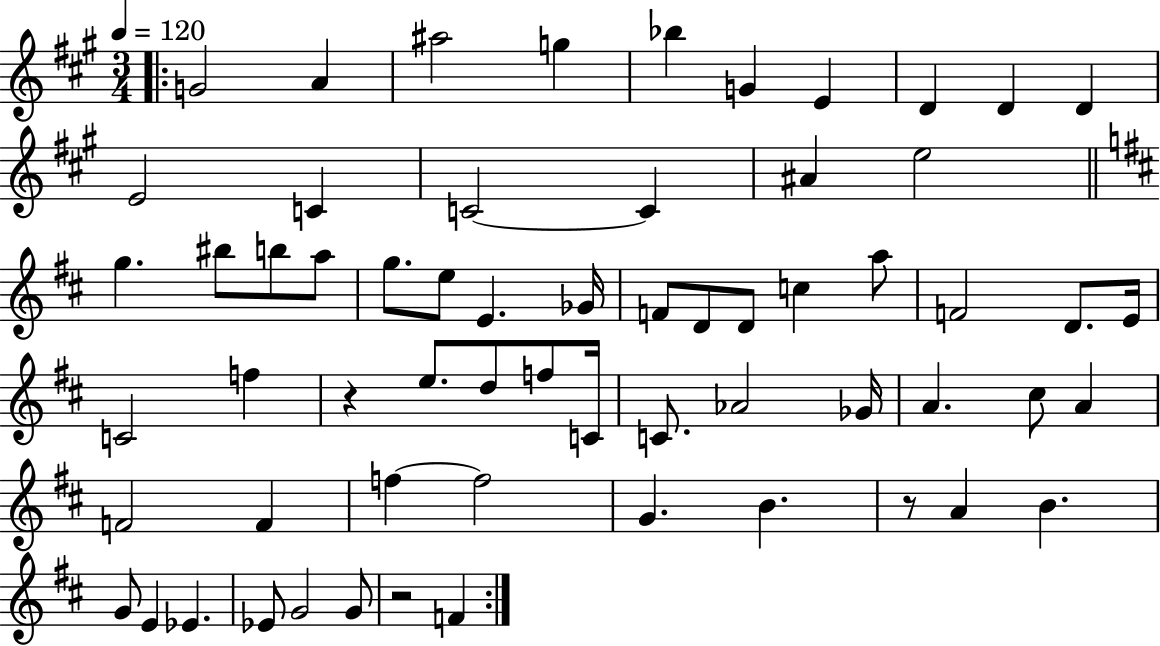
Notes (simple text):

G4/h A4/q A#5/h G5/q Bb5/q G4/q E4/q D4/q D4/q D4/q E4/h C4/q C4/h C4/q A#4/q E5/h G5/q. B#5/e B5/e A5/e G5/e. E5/e E4/q. Gb4/s F4/e D4/e D4/e C5/q A5/e F4/h D4/e. E4/s C4/h F5/q R/q E5/e. D5/e F5/e C4/s C4/e. Ab4/h Gb4/s A4/q. C#5/e A4/q F4/h F4/q F5/q F5/h G4/q. B4/q. R/e A4/q B4/q. G4/e E4/q Eb4/q. Eb4/e G4/h G4/e R/h F4/q